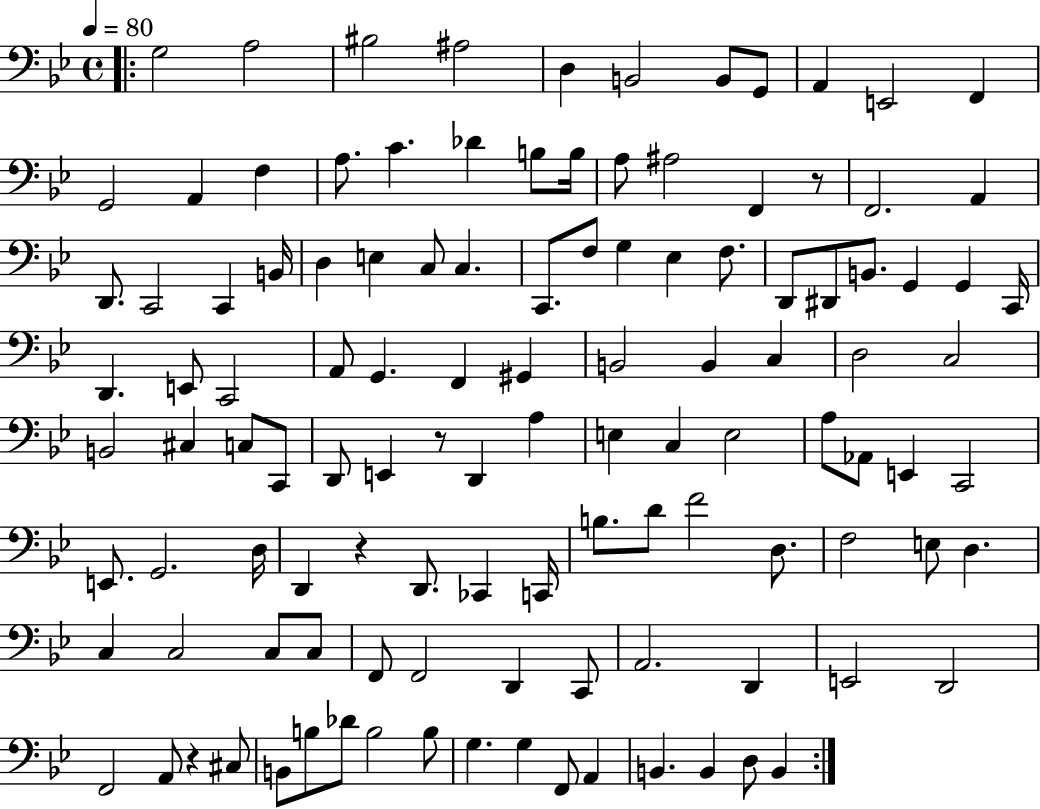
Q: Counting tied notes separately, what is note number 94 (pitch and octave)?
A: D2